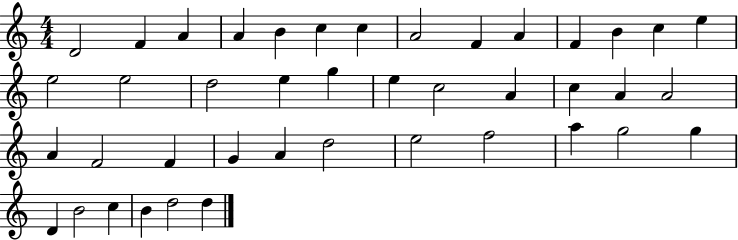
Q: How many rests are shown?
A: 0